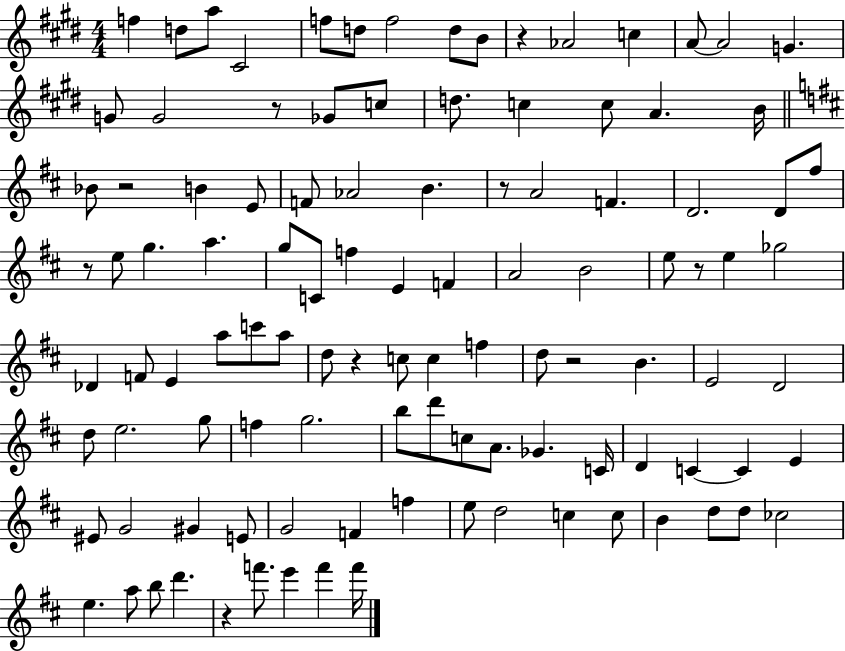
F5/q D5/e A5/e C#4/h F5/e D5/e F5/h D5/e B4/e R/q Ab4/h C5/q A4/e A4/h G4/q. G4/e G4/h R/e Gb4/e C5/e D5/e. C5/q C5/e A4/q. B4/s Bb4/e R/h B4/q E4/e F4/e Ab4/h B4/q. R/e A4/h F4/q. D4/h. D4/e F#5/e R/e E5/e G5/q. A5/q. G5/e C4/e F5/q E4/q F4/q A4/h B4/h E5/e R/e E5/q Gb5/h Db4/q F4/e E4/q A5/e C6/e A5/e D5/e R/q C5/e C5/q F5/q D5/e R/h B4/q. E4/h D4/h D5/e E5/h. G5/e F5/q G5/h. B5/e D6/e C5/e A4/e. Gb4/q. C4/s D4/q C4/q C4/q E4/q E#4/e G4/h G#4/q E4/e G4/h F4/q F5/q E5/e D5/h C5/q C5/e B4/q D5/e D5/e Cb5/h E5/q. A5/e B5/e D6/q. R/q F6/e. E6/q F6/q F6/s